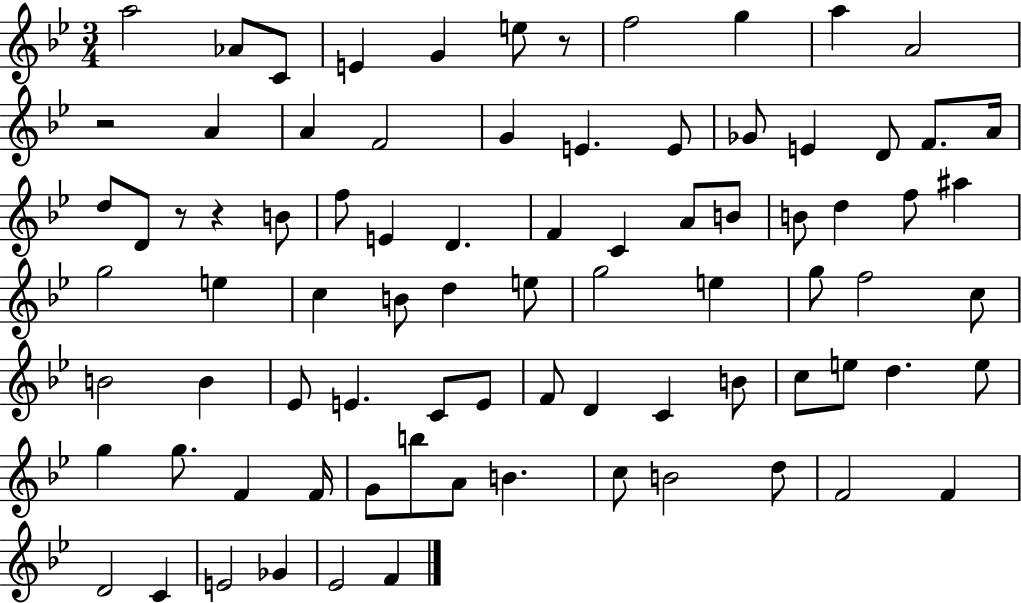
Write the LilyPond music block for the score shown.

{
  \clef treble
  \numericTimeSignature
  \time 3/4
  \key bes \major
  a''2 aes'8 c'8 | e'4 g'4 e''8 r8 | f''2 g''4 | a''4 a'2 | \break r2 a'4 | a'4 f'2 | g'4 e'4. e'8 | ges'8 e'4 d'8 f'8. a'16 | \break d''8 d'8 r8 r4 b'8 | f''8 e'4 d'4. | f'4 c'4 a'8 b'8 | b'8 d''4 f''8 ais''4 | \break g''2 e''4 | c''4 b'8 d''4 e''8 | g''2 e''4 | g''8 f''2 c''8 | \break b'2 b'4 | ees'8 e'4. c'8 e'8 | f'8 d'4 c'4 b'8 | c''8 e''8 d''4. e''8 | \break g''4 g''8. f'4 f'16 | g'8 b''8 a'8 b'4. | c''8 b'2 d''8 | f'2 f'4 | \break d'2 c'4 | e'2 ges'4 | ees'2 f'4 | \bar "|."
}